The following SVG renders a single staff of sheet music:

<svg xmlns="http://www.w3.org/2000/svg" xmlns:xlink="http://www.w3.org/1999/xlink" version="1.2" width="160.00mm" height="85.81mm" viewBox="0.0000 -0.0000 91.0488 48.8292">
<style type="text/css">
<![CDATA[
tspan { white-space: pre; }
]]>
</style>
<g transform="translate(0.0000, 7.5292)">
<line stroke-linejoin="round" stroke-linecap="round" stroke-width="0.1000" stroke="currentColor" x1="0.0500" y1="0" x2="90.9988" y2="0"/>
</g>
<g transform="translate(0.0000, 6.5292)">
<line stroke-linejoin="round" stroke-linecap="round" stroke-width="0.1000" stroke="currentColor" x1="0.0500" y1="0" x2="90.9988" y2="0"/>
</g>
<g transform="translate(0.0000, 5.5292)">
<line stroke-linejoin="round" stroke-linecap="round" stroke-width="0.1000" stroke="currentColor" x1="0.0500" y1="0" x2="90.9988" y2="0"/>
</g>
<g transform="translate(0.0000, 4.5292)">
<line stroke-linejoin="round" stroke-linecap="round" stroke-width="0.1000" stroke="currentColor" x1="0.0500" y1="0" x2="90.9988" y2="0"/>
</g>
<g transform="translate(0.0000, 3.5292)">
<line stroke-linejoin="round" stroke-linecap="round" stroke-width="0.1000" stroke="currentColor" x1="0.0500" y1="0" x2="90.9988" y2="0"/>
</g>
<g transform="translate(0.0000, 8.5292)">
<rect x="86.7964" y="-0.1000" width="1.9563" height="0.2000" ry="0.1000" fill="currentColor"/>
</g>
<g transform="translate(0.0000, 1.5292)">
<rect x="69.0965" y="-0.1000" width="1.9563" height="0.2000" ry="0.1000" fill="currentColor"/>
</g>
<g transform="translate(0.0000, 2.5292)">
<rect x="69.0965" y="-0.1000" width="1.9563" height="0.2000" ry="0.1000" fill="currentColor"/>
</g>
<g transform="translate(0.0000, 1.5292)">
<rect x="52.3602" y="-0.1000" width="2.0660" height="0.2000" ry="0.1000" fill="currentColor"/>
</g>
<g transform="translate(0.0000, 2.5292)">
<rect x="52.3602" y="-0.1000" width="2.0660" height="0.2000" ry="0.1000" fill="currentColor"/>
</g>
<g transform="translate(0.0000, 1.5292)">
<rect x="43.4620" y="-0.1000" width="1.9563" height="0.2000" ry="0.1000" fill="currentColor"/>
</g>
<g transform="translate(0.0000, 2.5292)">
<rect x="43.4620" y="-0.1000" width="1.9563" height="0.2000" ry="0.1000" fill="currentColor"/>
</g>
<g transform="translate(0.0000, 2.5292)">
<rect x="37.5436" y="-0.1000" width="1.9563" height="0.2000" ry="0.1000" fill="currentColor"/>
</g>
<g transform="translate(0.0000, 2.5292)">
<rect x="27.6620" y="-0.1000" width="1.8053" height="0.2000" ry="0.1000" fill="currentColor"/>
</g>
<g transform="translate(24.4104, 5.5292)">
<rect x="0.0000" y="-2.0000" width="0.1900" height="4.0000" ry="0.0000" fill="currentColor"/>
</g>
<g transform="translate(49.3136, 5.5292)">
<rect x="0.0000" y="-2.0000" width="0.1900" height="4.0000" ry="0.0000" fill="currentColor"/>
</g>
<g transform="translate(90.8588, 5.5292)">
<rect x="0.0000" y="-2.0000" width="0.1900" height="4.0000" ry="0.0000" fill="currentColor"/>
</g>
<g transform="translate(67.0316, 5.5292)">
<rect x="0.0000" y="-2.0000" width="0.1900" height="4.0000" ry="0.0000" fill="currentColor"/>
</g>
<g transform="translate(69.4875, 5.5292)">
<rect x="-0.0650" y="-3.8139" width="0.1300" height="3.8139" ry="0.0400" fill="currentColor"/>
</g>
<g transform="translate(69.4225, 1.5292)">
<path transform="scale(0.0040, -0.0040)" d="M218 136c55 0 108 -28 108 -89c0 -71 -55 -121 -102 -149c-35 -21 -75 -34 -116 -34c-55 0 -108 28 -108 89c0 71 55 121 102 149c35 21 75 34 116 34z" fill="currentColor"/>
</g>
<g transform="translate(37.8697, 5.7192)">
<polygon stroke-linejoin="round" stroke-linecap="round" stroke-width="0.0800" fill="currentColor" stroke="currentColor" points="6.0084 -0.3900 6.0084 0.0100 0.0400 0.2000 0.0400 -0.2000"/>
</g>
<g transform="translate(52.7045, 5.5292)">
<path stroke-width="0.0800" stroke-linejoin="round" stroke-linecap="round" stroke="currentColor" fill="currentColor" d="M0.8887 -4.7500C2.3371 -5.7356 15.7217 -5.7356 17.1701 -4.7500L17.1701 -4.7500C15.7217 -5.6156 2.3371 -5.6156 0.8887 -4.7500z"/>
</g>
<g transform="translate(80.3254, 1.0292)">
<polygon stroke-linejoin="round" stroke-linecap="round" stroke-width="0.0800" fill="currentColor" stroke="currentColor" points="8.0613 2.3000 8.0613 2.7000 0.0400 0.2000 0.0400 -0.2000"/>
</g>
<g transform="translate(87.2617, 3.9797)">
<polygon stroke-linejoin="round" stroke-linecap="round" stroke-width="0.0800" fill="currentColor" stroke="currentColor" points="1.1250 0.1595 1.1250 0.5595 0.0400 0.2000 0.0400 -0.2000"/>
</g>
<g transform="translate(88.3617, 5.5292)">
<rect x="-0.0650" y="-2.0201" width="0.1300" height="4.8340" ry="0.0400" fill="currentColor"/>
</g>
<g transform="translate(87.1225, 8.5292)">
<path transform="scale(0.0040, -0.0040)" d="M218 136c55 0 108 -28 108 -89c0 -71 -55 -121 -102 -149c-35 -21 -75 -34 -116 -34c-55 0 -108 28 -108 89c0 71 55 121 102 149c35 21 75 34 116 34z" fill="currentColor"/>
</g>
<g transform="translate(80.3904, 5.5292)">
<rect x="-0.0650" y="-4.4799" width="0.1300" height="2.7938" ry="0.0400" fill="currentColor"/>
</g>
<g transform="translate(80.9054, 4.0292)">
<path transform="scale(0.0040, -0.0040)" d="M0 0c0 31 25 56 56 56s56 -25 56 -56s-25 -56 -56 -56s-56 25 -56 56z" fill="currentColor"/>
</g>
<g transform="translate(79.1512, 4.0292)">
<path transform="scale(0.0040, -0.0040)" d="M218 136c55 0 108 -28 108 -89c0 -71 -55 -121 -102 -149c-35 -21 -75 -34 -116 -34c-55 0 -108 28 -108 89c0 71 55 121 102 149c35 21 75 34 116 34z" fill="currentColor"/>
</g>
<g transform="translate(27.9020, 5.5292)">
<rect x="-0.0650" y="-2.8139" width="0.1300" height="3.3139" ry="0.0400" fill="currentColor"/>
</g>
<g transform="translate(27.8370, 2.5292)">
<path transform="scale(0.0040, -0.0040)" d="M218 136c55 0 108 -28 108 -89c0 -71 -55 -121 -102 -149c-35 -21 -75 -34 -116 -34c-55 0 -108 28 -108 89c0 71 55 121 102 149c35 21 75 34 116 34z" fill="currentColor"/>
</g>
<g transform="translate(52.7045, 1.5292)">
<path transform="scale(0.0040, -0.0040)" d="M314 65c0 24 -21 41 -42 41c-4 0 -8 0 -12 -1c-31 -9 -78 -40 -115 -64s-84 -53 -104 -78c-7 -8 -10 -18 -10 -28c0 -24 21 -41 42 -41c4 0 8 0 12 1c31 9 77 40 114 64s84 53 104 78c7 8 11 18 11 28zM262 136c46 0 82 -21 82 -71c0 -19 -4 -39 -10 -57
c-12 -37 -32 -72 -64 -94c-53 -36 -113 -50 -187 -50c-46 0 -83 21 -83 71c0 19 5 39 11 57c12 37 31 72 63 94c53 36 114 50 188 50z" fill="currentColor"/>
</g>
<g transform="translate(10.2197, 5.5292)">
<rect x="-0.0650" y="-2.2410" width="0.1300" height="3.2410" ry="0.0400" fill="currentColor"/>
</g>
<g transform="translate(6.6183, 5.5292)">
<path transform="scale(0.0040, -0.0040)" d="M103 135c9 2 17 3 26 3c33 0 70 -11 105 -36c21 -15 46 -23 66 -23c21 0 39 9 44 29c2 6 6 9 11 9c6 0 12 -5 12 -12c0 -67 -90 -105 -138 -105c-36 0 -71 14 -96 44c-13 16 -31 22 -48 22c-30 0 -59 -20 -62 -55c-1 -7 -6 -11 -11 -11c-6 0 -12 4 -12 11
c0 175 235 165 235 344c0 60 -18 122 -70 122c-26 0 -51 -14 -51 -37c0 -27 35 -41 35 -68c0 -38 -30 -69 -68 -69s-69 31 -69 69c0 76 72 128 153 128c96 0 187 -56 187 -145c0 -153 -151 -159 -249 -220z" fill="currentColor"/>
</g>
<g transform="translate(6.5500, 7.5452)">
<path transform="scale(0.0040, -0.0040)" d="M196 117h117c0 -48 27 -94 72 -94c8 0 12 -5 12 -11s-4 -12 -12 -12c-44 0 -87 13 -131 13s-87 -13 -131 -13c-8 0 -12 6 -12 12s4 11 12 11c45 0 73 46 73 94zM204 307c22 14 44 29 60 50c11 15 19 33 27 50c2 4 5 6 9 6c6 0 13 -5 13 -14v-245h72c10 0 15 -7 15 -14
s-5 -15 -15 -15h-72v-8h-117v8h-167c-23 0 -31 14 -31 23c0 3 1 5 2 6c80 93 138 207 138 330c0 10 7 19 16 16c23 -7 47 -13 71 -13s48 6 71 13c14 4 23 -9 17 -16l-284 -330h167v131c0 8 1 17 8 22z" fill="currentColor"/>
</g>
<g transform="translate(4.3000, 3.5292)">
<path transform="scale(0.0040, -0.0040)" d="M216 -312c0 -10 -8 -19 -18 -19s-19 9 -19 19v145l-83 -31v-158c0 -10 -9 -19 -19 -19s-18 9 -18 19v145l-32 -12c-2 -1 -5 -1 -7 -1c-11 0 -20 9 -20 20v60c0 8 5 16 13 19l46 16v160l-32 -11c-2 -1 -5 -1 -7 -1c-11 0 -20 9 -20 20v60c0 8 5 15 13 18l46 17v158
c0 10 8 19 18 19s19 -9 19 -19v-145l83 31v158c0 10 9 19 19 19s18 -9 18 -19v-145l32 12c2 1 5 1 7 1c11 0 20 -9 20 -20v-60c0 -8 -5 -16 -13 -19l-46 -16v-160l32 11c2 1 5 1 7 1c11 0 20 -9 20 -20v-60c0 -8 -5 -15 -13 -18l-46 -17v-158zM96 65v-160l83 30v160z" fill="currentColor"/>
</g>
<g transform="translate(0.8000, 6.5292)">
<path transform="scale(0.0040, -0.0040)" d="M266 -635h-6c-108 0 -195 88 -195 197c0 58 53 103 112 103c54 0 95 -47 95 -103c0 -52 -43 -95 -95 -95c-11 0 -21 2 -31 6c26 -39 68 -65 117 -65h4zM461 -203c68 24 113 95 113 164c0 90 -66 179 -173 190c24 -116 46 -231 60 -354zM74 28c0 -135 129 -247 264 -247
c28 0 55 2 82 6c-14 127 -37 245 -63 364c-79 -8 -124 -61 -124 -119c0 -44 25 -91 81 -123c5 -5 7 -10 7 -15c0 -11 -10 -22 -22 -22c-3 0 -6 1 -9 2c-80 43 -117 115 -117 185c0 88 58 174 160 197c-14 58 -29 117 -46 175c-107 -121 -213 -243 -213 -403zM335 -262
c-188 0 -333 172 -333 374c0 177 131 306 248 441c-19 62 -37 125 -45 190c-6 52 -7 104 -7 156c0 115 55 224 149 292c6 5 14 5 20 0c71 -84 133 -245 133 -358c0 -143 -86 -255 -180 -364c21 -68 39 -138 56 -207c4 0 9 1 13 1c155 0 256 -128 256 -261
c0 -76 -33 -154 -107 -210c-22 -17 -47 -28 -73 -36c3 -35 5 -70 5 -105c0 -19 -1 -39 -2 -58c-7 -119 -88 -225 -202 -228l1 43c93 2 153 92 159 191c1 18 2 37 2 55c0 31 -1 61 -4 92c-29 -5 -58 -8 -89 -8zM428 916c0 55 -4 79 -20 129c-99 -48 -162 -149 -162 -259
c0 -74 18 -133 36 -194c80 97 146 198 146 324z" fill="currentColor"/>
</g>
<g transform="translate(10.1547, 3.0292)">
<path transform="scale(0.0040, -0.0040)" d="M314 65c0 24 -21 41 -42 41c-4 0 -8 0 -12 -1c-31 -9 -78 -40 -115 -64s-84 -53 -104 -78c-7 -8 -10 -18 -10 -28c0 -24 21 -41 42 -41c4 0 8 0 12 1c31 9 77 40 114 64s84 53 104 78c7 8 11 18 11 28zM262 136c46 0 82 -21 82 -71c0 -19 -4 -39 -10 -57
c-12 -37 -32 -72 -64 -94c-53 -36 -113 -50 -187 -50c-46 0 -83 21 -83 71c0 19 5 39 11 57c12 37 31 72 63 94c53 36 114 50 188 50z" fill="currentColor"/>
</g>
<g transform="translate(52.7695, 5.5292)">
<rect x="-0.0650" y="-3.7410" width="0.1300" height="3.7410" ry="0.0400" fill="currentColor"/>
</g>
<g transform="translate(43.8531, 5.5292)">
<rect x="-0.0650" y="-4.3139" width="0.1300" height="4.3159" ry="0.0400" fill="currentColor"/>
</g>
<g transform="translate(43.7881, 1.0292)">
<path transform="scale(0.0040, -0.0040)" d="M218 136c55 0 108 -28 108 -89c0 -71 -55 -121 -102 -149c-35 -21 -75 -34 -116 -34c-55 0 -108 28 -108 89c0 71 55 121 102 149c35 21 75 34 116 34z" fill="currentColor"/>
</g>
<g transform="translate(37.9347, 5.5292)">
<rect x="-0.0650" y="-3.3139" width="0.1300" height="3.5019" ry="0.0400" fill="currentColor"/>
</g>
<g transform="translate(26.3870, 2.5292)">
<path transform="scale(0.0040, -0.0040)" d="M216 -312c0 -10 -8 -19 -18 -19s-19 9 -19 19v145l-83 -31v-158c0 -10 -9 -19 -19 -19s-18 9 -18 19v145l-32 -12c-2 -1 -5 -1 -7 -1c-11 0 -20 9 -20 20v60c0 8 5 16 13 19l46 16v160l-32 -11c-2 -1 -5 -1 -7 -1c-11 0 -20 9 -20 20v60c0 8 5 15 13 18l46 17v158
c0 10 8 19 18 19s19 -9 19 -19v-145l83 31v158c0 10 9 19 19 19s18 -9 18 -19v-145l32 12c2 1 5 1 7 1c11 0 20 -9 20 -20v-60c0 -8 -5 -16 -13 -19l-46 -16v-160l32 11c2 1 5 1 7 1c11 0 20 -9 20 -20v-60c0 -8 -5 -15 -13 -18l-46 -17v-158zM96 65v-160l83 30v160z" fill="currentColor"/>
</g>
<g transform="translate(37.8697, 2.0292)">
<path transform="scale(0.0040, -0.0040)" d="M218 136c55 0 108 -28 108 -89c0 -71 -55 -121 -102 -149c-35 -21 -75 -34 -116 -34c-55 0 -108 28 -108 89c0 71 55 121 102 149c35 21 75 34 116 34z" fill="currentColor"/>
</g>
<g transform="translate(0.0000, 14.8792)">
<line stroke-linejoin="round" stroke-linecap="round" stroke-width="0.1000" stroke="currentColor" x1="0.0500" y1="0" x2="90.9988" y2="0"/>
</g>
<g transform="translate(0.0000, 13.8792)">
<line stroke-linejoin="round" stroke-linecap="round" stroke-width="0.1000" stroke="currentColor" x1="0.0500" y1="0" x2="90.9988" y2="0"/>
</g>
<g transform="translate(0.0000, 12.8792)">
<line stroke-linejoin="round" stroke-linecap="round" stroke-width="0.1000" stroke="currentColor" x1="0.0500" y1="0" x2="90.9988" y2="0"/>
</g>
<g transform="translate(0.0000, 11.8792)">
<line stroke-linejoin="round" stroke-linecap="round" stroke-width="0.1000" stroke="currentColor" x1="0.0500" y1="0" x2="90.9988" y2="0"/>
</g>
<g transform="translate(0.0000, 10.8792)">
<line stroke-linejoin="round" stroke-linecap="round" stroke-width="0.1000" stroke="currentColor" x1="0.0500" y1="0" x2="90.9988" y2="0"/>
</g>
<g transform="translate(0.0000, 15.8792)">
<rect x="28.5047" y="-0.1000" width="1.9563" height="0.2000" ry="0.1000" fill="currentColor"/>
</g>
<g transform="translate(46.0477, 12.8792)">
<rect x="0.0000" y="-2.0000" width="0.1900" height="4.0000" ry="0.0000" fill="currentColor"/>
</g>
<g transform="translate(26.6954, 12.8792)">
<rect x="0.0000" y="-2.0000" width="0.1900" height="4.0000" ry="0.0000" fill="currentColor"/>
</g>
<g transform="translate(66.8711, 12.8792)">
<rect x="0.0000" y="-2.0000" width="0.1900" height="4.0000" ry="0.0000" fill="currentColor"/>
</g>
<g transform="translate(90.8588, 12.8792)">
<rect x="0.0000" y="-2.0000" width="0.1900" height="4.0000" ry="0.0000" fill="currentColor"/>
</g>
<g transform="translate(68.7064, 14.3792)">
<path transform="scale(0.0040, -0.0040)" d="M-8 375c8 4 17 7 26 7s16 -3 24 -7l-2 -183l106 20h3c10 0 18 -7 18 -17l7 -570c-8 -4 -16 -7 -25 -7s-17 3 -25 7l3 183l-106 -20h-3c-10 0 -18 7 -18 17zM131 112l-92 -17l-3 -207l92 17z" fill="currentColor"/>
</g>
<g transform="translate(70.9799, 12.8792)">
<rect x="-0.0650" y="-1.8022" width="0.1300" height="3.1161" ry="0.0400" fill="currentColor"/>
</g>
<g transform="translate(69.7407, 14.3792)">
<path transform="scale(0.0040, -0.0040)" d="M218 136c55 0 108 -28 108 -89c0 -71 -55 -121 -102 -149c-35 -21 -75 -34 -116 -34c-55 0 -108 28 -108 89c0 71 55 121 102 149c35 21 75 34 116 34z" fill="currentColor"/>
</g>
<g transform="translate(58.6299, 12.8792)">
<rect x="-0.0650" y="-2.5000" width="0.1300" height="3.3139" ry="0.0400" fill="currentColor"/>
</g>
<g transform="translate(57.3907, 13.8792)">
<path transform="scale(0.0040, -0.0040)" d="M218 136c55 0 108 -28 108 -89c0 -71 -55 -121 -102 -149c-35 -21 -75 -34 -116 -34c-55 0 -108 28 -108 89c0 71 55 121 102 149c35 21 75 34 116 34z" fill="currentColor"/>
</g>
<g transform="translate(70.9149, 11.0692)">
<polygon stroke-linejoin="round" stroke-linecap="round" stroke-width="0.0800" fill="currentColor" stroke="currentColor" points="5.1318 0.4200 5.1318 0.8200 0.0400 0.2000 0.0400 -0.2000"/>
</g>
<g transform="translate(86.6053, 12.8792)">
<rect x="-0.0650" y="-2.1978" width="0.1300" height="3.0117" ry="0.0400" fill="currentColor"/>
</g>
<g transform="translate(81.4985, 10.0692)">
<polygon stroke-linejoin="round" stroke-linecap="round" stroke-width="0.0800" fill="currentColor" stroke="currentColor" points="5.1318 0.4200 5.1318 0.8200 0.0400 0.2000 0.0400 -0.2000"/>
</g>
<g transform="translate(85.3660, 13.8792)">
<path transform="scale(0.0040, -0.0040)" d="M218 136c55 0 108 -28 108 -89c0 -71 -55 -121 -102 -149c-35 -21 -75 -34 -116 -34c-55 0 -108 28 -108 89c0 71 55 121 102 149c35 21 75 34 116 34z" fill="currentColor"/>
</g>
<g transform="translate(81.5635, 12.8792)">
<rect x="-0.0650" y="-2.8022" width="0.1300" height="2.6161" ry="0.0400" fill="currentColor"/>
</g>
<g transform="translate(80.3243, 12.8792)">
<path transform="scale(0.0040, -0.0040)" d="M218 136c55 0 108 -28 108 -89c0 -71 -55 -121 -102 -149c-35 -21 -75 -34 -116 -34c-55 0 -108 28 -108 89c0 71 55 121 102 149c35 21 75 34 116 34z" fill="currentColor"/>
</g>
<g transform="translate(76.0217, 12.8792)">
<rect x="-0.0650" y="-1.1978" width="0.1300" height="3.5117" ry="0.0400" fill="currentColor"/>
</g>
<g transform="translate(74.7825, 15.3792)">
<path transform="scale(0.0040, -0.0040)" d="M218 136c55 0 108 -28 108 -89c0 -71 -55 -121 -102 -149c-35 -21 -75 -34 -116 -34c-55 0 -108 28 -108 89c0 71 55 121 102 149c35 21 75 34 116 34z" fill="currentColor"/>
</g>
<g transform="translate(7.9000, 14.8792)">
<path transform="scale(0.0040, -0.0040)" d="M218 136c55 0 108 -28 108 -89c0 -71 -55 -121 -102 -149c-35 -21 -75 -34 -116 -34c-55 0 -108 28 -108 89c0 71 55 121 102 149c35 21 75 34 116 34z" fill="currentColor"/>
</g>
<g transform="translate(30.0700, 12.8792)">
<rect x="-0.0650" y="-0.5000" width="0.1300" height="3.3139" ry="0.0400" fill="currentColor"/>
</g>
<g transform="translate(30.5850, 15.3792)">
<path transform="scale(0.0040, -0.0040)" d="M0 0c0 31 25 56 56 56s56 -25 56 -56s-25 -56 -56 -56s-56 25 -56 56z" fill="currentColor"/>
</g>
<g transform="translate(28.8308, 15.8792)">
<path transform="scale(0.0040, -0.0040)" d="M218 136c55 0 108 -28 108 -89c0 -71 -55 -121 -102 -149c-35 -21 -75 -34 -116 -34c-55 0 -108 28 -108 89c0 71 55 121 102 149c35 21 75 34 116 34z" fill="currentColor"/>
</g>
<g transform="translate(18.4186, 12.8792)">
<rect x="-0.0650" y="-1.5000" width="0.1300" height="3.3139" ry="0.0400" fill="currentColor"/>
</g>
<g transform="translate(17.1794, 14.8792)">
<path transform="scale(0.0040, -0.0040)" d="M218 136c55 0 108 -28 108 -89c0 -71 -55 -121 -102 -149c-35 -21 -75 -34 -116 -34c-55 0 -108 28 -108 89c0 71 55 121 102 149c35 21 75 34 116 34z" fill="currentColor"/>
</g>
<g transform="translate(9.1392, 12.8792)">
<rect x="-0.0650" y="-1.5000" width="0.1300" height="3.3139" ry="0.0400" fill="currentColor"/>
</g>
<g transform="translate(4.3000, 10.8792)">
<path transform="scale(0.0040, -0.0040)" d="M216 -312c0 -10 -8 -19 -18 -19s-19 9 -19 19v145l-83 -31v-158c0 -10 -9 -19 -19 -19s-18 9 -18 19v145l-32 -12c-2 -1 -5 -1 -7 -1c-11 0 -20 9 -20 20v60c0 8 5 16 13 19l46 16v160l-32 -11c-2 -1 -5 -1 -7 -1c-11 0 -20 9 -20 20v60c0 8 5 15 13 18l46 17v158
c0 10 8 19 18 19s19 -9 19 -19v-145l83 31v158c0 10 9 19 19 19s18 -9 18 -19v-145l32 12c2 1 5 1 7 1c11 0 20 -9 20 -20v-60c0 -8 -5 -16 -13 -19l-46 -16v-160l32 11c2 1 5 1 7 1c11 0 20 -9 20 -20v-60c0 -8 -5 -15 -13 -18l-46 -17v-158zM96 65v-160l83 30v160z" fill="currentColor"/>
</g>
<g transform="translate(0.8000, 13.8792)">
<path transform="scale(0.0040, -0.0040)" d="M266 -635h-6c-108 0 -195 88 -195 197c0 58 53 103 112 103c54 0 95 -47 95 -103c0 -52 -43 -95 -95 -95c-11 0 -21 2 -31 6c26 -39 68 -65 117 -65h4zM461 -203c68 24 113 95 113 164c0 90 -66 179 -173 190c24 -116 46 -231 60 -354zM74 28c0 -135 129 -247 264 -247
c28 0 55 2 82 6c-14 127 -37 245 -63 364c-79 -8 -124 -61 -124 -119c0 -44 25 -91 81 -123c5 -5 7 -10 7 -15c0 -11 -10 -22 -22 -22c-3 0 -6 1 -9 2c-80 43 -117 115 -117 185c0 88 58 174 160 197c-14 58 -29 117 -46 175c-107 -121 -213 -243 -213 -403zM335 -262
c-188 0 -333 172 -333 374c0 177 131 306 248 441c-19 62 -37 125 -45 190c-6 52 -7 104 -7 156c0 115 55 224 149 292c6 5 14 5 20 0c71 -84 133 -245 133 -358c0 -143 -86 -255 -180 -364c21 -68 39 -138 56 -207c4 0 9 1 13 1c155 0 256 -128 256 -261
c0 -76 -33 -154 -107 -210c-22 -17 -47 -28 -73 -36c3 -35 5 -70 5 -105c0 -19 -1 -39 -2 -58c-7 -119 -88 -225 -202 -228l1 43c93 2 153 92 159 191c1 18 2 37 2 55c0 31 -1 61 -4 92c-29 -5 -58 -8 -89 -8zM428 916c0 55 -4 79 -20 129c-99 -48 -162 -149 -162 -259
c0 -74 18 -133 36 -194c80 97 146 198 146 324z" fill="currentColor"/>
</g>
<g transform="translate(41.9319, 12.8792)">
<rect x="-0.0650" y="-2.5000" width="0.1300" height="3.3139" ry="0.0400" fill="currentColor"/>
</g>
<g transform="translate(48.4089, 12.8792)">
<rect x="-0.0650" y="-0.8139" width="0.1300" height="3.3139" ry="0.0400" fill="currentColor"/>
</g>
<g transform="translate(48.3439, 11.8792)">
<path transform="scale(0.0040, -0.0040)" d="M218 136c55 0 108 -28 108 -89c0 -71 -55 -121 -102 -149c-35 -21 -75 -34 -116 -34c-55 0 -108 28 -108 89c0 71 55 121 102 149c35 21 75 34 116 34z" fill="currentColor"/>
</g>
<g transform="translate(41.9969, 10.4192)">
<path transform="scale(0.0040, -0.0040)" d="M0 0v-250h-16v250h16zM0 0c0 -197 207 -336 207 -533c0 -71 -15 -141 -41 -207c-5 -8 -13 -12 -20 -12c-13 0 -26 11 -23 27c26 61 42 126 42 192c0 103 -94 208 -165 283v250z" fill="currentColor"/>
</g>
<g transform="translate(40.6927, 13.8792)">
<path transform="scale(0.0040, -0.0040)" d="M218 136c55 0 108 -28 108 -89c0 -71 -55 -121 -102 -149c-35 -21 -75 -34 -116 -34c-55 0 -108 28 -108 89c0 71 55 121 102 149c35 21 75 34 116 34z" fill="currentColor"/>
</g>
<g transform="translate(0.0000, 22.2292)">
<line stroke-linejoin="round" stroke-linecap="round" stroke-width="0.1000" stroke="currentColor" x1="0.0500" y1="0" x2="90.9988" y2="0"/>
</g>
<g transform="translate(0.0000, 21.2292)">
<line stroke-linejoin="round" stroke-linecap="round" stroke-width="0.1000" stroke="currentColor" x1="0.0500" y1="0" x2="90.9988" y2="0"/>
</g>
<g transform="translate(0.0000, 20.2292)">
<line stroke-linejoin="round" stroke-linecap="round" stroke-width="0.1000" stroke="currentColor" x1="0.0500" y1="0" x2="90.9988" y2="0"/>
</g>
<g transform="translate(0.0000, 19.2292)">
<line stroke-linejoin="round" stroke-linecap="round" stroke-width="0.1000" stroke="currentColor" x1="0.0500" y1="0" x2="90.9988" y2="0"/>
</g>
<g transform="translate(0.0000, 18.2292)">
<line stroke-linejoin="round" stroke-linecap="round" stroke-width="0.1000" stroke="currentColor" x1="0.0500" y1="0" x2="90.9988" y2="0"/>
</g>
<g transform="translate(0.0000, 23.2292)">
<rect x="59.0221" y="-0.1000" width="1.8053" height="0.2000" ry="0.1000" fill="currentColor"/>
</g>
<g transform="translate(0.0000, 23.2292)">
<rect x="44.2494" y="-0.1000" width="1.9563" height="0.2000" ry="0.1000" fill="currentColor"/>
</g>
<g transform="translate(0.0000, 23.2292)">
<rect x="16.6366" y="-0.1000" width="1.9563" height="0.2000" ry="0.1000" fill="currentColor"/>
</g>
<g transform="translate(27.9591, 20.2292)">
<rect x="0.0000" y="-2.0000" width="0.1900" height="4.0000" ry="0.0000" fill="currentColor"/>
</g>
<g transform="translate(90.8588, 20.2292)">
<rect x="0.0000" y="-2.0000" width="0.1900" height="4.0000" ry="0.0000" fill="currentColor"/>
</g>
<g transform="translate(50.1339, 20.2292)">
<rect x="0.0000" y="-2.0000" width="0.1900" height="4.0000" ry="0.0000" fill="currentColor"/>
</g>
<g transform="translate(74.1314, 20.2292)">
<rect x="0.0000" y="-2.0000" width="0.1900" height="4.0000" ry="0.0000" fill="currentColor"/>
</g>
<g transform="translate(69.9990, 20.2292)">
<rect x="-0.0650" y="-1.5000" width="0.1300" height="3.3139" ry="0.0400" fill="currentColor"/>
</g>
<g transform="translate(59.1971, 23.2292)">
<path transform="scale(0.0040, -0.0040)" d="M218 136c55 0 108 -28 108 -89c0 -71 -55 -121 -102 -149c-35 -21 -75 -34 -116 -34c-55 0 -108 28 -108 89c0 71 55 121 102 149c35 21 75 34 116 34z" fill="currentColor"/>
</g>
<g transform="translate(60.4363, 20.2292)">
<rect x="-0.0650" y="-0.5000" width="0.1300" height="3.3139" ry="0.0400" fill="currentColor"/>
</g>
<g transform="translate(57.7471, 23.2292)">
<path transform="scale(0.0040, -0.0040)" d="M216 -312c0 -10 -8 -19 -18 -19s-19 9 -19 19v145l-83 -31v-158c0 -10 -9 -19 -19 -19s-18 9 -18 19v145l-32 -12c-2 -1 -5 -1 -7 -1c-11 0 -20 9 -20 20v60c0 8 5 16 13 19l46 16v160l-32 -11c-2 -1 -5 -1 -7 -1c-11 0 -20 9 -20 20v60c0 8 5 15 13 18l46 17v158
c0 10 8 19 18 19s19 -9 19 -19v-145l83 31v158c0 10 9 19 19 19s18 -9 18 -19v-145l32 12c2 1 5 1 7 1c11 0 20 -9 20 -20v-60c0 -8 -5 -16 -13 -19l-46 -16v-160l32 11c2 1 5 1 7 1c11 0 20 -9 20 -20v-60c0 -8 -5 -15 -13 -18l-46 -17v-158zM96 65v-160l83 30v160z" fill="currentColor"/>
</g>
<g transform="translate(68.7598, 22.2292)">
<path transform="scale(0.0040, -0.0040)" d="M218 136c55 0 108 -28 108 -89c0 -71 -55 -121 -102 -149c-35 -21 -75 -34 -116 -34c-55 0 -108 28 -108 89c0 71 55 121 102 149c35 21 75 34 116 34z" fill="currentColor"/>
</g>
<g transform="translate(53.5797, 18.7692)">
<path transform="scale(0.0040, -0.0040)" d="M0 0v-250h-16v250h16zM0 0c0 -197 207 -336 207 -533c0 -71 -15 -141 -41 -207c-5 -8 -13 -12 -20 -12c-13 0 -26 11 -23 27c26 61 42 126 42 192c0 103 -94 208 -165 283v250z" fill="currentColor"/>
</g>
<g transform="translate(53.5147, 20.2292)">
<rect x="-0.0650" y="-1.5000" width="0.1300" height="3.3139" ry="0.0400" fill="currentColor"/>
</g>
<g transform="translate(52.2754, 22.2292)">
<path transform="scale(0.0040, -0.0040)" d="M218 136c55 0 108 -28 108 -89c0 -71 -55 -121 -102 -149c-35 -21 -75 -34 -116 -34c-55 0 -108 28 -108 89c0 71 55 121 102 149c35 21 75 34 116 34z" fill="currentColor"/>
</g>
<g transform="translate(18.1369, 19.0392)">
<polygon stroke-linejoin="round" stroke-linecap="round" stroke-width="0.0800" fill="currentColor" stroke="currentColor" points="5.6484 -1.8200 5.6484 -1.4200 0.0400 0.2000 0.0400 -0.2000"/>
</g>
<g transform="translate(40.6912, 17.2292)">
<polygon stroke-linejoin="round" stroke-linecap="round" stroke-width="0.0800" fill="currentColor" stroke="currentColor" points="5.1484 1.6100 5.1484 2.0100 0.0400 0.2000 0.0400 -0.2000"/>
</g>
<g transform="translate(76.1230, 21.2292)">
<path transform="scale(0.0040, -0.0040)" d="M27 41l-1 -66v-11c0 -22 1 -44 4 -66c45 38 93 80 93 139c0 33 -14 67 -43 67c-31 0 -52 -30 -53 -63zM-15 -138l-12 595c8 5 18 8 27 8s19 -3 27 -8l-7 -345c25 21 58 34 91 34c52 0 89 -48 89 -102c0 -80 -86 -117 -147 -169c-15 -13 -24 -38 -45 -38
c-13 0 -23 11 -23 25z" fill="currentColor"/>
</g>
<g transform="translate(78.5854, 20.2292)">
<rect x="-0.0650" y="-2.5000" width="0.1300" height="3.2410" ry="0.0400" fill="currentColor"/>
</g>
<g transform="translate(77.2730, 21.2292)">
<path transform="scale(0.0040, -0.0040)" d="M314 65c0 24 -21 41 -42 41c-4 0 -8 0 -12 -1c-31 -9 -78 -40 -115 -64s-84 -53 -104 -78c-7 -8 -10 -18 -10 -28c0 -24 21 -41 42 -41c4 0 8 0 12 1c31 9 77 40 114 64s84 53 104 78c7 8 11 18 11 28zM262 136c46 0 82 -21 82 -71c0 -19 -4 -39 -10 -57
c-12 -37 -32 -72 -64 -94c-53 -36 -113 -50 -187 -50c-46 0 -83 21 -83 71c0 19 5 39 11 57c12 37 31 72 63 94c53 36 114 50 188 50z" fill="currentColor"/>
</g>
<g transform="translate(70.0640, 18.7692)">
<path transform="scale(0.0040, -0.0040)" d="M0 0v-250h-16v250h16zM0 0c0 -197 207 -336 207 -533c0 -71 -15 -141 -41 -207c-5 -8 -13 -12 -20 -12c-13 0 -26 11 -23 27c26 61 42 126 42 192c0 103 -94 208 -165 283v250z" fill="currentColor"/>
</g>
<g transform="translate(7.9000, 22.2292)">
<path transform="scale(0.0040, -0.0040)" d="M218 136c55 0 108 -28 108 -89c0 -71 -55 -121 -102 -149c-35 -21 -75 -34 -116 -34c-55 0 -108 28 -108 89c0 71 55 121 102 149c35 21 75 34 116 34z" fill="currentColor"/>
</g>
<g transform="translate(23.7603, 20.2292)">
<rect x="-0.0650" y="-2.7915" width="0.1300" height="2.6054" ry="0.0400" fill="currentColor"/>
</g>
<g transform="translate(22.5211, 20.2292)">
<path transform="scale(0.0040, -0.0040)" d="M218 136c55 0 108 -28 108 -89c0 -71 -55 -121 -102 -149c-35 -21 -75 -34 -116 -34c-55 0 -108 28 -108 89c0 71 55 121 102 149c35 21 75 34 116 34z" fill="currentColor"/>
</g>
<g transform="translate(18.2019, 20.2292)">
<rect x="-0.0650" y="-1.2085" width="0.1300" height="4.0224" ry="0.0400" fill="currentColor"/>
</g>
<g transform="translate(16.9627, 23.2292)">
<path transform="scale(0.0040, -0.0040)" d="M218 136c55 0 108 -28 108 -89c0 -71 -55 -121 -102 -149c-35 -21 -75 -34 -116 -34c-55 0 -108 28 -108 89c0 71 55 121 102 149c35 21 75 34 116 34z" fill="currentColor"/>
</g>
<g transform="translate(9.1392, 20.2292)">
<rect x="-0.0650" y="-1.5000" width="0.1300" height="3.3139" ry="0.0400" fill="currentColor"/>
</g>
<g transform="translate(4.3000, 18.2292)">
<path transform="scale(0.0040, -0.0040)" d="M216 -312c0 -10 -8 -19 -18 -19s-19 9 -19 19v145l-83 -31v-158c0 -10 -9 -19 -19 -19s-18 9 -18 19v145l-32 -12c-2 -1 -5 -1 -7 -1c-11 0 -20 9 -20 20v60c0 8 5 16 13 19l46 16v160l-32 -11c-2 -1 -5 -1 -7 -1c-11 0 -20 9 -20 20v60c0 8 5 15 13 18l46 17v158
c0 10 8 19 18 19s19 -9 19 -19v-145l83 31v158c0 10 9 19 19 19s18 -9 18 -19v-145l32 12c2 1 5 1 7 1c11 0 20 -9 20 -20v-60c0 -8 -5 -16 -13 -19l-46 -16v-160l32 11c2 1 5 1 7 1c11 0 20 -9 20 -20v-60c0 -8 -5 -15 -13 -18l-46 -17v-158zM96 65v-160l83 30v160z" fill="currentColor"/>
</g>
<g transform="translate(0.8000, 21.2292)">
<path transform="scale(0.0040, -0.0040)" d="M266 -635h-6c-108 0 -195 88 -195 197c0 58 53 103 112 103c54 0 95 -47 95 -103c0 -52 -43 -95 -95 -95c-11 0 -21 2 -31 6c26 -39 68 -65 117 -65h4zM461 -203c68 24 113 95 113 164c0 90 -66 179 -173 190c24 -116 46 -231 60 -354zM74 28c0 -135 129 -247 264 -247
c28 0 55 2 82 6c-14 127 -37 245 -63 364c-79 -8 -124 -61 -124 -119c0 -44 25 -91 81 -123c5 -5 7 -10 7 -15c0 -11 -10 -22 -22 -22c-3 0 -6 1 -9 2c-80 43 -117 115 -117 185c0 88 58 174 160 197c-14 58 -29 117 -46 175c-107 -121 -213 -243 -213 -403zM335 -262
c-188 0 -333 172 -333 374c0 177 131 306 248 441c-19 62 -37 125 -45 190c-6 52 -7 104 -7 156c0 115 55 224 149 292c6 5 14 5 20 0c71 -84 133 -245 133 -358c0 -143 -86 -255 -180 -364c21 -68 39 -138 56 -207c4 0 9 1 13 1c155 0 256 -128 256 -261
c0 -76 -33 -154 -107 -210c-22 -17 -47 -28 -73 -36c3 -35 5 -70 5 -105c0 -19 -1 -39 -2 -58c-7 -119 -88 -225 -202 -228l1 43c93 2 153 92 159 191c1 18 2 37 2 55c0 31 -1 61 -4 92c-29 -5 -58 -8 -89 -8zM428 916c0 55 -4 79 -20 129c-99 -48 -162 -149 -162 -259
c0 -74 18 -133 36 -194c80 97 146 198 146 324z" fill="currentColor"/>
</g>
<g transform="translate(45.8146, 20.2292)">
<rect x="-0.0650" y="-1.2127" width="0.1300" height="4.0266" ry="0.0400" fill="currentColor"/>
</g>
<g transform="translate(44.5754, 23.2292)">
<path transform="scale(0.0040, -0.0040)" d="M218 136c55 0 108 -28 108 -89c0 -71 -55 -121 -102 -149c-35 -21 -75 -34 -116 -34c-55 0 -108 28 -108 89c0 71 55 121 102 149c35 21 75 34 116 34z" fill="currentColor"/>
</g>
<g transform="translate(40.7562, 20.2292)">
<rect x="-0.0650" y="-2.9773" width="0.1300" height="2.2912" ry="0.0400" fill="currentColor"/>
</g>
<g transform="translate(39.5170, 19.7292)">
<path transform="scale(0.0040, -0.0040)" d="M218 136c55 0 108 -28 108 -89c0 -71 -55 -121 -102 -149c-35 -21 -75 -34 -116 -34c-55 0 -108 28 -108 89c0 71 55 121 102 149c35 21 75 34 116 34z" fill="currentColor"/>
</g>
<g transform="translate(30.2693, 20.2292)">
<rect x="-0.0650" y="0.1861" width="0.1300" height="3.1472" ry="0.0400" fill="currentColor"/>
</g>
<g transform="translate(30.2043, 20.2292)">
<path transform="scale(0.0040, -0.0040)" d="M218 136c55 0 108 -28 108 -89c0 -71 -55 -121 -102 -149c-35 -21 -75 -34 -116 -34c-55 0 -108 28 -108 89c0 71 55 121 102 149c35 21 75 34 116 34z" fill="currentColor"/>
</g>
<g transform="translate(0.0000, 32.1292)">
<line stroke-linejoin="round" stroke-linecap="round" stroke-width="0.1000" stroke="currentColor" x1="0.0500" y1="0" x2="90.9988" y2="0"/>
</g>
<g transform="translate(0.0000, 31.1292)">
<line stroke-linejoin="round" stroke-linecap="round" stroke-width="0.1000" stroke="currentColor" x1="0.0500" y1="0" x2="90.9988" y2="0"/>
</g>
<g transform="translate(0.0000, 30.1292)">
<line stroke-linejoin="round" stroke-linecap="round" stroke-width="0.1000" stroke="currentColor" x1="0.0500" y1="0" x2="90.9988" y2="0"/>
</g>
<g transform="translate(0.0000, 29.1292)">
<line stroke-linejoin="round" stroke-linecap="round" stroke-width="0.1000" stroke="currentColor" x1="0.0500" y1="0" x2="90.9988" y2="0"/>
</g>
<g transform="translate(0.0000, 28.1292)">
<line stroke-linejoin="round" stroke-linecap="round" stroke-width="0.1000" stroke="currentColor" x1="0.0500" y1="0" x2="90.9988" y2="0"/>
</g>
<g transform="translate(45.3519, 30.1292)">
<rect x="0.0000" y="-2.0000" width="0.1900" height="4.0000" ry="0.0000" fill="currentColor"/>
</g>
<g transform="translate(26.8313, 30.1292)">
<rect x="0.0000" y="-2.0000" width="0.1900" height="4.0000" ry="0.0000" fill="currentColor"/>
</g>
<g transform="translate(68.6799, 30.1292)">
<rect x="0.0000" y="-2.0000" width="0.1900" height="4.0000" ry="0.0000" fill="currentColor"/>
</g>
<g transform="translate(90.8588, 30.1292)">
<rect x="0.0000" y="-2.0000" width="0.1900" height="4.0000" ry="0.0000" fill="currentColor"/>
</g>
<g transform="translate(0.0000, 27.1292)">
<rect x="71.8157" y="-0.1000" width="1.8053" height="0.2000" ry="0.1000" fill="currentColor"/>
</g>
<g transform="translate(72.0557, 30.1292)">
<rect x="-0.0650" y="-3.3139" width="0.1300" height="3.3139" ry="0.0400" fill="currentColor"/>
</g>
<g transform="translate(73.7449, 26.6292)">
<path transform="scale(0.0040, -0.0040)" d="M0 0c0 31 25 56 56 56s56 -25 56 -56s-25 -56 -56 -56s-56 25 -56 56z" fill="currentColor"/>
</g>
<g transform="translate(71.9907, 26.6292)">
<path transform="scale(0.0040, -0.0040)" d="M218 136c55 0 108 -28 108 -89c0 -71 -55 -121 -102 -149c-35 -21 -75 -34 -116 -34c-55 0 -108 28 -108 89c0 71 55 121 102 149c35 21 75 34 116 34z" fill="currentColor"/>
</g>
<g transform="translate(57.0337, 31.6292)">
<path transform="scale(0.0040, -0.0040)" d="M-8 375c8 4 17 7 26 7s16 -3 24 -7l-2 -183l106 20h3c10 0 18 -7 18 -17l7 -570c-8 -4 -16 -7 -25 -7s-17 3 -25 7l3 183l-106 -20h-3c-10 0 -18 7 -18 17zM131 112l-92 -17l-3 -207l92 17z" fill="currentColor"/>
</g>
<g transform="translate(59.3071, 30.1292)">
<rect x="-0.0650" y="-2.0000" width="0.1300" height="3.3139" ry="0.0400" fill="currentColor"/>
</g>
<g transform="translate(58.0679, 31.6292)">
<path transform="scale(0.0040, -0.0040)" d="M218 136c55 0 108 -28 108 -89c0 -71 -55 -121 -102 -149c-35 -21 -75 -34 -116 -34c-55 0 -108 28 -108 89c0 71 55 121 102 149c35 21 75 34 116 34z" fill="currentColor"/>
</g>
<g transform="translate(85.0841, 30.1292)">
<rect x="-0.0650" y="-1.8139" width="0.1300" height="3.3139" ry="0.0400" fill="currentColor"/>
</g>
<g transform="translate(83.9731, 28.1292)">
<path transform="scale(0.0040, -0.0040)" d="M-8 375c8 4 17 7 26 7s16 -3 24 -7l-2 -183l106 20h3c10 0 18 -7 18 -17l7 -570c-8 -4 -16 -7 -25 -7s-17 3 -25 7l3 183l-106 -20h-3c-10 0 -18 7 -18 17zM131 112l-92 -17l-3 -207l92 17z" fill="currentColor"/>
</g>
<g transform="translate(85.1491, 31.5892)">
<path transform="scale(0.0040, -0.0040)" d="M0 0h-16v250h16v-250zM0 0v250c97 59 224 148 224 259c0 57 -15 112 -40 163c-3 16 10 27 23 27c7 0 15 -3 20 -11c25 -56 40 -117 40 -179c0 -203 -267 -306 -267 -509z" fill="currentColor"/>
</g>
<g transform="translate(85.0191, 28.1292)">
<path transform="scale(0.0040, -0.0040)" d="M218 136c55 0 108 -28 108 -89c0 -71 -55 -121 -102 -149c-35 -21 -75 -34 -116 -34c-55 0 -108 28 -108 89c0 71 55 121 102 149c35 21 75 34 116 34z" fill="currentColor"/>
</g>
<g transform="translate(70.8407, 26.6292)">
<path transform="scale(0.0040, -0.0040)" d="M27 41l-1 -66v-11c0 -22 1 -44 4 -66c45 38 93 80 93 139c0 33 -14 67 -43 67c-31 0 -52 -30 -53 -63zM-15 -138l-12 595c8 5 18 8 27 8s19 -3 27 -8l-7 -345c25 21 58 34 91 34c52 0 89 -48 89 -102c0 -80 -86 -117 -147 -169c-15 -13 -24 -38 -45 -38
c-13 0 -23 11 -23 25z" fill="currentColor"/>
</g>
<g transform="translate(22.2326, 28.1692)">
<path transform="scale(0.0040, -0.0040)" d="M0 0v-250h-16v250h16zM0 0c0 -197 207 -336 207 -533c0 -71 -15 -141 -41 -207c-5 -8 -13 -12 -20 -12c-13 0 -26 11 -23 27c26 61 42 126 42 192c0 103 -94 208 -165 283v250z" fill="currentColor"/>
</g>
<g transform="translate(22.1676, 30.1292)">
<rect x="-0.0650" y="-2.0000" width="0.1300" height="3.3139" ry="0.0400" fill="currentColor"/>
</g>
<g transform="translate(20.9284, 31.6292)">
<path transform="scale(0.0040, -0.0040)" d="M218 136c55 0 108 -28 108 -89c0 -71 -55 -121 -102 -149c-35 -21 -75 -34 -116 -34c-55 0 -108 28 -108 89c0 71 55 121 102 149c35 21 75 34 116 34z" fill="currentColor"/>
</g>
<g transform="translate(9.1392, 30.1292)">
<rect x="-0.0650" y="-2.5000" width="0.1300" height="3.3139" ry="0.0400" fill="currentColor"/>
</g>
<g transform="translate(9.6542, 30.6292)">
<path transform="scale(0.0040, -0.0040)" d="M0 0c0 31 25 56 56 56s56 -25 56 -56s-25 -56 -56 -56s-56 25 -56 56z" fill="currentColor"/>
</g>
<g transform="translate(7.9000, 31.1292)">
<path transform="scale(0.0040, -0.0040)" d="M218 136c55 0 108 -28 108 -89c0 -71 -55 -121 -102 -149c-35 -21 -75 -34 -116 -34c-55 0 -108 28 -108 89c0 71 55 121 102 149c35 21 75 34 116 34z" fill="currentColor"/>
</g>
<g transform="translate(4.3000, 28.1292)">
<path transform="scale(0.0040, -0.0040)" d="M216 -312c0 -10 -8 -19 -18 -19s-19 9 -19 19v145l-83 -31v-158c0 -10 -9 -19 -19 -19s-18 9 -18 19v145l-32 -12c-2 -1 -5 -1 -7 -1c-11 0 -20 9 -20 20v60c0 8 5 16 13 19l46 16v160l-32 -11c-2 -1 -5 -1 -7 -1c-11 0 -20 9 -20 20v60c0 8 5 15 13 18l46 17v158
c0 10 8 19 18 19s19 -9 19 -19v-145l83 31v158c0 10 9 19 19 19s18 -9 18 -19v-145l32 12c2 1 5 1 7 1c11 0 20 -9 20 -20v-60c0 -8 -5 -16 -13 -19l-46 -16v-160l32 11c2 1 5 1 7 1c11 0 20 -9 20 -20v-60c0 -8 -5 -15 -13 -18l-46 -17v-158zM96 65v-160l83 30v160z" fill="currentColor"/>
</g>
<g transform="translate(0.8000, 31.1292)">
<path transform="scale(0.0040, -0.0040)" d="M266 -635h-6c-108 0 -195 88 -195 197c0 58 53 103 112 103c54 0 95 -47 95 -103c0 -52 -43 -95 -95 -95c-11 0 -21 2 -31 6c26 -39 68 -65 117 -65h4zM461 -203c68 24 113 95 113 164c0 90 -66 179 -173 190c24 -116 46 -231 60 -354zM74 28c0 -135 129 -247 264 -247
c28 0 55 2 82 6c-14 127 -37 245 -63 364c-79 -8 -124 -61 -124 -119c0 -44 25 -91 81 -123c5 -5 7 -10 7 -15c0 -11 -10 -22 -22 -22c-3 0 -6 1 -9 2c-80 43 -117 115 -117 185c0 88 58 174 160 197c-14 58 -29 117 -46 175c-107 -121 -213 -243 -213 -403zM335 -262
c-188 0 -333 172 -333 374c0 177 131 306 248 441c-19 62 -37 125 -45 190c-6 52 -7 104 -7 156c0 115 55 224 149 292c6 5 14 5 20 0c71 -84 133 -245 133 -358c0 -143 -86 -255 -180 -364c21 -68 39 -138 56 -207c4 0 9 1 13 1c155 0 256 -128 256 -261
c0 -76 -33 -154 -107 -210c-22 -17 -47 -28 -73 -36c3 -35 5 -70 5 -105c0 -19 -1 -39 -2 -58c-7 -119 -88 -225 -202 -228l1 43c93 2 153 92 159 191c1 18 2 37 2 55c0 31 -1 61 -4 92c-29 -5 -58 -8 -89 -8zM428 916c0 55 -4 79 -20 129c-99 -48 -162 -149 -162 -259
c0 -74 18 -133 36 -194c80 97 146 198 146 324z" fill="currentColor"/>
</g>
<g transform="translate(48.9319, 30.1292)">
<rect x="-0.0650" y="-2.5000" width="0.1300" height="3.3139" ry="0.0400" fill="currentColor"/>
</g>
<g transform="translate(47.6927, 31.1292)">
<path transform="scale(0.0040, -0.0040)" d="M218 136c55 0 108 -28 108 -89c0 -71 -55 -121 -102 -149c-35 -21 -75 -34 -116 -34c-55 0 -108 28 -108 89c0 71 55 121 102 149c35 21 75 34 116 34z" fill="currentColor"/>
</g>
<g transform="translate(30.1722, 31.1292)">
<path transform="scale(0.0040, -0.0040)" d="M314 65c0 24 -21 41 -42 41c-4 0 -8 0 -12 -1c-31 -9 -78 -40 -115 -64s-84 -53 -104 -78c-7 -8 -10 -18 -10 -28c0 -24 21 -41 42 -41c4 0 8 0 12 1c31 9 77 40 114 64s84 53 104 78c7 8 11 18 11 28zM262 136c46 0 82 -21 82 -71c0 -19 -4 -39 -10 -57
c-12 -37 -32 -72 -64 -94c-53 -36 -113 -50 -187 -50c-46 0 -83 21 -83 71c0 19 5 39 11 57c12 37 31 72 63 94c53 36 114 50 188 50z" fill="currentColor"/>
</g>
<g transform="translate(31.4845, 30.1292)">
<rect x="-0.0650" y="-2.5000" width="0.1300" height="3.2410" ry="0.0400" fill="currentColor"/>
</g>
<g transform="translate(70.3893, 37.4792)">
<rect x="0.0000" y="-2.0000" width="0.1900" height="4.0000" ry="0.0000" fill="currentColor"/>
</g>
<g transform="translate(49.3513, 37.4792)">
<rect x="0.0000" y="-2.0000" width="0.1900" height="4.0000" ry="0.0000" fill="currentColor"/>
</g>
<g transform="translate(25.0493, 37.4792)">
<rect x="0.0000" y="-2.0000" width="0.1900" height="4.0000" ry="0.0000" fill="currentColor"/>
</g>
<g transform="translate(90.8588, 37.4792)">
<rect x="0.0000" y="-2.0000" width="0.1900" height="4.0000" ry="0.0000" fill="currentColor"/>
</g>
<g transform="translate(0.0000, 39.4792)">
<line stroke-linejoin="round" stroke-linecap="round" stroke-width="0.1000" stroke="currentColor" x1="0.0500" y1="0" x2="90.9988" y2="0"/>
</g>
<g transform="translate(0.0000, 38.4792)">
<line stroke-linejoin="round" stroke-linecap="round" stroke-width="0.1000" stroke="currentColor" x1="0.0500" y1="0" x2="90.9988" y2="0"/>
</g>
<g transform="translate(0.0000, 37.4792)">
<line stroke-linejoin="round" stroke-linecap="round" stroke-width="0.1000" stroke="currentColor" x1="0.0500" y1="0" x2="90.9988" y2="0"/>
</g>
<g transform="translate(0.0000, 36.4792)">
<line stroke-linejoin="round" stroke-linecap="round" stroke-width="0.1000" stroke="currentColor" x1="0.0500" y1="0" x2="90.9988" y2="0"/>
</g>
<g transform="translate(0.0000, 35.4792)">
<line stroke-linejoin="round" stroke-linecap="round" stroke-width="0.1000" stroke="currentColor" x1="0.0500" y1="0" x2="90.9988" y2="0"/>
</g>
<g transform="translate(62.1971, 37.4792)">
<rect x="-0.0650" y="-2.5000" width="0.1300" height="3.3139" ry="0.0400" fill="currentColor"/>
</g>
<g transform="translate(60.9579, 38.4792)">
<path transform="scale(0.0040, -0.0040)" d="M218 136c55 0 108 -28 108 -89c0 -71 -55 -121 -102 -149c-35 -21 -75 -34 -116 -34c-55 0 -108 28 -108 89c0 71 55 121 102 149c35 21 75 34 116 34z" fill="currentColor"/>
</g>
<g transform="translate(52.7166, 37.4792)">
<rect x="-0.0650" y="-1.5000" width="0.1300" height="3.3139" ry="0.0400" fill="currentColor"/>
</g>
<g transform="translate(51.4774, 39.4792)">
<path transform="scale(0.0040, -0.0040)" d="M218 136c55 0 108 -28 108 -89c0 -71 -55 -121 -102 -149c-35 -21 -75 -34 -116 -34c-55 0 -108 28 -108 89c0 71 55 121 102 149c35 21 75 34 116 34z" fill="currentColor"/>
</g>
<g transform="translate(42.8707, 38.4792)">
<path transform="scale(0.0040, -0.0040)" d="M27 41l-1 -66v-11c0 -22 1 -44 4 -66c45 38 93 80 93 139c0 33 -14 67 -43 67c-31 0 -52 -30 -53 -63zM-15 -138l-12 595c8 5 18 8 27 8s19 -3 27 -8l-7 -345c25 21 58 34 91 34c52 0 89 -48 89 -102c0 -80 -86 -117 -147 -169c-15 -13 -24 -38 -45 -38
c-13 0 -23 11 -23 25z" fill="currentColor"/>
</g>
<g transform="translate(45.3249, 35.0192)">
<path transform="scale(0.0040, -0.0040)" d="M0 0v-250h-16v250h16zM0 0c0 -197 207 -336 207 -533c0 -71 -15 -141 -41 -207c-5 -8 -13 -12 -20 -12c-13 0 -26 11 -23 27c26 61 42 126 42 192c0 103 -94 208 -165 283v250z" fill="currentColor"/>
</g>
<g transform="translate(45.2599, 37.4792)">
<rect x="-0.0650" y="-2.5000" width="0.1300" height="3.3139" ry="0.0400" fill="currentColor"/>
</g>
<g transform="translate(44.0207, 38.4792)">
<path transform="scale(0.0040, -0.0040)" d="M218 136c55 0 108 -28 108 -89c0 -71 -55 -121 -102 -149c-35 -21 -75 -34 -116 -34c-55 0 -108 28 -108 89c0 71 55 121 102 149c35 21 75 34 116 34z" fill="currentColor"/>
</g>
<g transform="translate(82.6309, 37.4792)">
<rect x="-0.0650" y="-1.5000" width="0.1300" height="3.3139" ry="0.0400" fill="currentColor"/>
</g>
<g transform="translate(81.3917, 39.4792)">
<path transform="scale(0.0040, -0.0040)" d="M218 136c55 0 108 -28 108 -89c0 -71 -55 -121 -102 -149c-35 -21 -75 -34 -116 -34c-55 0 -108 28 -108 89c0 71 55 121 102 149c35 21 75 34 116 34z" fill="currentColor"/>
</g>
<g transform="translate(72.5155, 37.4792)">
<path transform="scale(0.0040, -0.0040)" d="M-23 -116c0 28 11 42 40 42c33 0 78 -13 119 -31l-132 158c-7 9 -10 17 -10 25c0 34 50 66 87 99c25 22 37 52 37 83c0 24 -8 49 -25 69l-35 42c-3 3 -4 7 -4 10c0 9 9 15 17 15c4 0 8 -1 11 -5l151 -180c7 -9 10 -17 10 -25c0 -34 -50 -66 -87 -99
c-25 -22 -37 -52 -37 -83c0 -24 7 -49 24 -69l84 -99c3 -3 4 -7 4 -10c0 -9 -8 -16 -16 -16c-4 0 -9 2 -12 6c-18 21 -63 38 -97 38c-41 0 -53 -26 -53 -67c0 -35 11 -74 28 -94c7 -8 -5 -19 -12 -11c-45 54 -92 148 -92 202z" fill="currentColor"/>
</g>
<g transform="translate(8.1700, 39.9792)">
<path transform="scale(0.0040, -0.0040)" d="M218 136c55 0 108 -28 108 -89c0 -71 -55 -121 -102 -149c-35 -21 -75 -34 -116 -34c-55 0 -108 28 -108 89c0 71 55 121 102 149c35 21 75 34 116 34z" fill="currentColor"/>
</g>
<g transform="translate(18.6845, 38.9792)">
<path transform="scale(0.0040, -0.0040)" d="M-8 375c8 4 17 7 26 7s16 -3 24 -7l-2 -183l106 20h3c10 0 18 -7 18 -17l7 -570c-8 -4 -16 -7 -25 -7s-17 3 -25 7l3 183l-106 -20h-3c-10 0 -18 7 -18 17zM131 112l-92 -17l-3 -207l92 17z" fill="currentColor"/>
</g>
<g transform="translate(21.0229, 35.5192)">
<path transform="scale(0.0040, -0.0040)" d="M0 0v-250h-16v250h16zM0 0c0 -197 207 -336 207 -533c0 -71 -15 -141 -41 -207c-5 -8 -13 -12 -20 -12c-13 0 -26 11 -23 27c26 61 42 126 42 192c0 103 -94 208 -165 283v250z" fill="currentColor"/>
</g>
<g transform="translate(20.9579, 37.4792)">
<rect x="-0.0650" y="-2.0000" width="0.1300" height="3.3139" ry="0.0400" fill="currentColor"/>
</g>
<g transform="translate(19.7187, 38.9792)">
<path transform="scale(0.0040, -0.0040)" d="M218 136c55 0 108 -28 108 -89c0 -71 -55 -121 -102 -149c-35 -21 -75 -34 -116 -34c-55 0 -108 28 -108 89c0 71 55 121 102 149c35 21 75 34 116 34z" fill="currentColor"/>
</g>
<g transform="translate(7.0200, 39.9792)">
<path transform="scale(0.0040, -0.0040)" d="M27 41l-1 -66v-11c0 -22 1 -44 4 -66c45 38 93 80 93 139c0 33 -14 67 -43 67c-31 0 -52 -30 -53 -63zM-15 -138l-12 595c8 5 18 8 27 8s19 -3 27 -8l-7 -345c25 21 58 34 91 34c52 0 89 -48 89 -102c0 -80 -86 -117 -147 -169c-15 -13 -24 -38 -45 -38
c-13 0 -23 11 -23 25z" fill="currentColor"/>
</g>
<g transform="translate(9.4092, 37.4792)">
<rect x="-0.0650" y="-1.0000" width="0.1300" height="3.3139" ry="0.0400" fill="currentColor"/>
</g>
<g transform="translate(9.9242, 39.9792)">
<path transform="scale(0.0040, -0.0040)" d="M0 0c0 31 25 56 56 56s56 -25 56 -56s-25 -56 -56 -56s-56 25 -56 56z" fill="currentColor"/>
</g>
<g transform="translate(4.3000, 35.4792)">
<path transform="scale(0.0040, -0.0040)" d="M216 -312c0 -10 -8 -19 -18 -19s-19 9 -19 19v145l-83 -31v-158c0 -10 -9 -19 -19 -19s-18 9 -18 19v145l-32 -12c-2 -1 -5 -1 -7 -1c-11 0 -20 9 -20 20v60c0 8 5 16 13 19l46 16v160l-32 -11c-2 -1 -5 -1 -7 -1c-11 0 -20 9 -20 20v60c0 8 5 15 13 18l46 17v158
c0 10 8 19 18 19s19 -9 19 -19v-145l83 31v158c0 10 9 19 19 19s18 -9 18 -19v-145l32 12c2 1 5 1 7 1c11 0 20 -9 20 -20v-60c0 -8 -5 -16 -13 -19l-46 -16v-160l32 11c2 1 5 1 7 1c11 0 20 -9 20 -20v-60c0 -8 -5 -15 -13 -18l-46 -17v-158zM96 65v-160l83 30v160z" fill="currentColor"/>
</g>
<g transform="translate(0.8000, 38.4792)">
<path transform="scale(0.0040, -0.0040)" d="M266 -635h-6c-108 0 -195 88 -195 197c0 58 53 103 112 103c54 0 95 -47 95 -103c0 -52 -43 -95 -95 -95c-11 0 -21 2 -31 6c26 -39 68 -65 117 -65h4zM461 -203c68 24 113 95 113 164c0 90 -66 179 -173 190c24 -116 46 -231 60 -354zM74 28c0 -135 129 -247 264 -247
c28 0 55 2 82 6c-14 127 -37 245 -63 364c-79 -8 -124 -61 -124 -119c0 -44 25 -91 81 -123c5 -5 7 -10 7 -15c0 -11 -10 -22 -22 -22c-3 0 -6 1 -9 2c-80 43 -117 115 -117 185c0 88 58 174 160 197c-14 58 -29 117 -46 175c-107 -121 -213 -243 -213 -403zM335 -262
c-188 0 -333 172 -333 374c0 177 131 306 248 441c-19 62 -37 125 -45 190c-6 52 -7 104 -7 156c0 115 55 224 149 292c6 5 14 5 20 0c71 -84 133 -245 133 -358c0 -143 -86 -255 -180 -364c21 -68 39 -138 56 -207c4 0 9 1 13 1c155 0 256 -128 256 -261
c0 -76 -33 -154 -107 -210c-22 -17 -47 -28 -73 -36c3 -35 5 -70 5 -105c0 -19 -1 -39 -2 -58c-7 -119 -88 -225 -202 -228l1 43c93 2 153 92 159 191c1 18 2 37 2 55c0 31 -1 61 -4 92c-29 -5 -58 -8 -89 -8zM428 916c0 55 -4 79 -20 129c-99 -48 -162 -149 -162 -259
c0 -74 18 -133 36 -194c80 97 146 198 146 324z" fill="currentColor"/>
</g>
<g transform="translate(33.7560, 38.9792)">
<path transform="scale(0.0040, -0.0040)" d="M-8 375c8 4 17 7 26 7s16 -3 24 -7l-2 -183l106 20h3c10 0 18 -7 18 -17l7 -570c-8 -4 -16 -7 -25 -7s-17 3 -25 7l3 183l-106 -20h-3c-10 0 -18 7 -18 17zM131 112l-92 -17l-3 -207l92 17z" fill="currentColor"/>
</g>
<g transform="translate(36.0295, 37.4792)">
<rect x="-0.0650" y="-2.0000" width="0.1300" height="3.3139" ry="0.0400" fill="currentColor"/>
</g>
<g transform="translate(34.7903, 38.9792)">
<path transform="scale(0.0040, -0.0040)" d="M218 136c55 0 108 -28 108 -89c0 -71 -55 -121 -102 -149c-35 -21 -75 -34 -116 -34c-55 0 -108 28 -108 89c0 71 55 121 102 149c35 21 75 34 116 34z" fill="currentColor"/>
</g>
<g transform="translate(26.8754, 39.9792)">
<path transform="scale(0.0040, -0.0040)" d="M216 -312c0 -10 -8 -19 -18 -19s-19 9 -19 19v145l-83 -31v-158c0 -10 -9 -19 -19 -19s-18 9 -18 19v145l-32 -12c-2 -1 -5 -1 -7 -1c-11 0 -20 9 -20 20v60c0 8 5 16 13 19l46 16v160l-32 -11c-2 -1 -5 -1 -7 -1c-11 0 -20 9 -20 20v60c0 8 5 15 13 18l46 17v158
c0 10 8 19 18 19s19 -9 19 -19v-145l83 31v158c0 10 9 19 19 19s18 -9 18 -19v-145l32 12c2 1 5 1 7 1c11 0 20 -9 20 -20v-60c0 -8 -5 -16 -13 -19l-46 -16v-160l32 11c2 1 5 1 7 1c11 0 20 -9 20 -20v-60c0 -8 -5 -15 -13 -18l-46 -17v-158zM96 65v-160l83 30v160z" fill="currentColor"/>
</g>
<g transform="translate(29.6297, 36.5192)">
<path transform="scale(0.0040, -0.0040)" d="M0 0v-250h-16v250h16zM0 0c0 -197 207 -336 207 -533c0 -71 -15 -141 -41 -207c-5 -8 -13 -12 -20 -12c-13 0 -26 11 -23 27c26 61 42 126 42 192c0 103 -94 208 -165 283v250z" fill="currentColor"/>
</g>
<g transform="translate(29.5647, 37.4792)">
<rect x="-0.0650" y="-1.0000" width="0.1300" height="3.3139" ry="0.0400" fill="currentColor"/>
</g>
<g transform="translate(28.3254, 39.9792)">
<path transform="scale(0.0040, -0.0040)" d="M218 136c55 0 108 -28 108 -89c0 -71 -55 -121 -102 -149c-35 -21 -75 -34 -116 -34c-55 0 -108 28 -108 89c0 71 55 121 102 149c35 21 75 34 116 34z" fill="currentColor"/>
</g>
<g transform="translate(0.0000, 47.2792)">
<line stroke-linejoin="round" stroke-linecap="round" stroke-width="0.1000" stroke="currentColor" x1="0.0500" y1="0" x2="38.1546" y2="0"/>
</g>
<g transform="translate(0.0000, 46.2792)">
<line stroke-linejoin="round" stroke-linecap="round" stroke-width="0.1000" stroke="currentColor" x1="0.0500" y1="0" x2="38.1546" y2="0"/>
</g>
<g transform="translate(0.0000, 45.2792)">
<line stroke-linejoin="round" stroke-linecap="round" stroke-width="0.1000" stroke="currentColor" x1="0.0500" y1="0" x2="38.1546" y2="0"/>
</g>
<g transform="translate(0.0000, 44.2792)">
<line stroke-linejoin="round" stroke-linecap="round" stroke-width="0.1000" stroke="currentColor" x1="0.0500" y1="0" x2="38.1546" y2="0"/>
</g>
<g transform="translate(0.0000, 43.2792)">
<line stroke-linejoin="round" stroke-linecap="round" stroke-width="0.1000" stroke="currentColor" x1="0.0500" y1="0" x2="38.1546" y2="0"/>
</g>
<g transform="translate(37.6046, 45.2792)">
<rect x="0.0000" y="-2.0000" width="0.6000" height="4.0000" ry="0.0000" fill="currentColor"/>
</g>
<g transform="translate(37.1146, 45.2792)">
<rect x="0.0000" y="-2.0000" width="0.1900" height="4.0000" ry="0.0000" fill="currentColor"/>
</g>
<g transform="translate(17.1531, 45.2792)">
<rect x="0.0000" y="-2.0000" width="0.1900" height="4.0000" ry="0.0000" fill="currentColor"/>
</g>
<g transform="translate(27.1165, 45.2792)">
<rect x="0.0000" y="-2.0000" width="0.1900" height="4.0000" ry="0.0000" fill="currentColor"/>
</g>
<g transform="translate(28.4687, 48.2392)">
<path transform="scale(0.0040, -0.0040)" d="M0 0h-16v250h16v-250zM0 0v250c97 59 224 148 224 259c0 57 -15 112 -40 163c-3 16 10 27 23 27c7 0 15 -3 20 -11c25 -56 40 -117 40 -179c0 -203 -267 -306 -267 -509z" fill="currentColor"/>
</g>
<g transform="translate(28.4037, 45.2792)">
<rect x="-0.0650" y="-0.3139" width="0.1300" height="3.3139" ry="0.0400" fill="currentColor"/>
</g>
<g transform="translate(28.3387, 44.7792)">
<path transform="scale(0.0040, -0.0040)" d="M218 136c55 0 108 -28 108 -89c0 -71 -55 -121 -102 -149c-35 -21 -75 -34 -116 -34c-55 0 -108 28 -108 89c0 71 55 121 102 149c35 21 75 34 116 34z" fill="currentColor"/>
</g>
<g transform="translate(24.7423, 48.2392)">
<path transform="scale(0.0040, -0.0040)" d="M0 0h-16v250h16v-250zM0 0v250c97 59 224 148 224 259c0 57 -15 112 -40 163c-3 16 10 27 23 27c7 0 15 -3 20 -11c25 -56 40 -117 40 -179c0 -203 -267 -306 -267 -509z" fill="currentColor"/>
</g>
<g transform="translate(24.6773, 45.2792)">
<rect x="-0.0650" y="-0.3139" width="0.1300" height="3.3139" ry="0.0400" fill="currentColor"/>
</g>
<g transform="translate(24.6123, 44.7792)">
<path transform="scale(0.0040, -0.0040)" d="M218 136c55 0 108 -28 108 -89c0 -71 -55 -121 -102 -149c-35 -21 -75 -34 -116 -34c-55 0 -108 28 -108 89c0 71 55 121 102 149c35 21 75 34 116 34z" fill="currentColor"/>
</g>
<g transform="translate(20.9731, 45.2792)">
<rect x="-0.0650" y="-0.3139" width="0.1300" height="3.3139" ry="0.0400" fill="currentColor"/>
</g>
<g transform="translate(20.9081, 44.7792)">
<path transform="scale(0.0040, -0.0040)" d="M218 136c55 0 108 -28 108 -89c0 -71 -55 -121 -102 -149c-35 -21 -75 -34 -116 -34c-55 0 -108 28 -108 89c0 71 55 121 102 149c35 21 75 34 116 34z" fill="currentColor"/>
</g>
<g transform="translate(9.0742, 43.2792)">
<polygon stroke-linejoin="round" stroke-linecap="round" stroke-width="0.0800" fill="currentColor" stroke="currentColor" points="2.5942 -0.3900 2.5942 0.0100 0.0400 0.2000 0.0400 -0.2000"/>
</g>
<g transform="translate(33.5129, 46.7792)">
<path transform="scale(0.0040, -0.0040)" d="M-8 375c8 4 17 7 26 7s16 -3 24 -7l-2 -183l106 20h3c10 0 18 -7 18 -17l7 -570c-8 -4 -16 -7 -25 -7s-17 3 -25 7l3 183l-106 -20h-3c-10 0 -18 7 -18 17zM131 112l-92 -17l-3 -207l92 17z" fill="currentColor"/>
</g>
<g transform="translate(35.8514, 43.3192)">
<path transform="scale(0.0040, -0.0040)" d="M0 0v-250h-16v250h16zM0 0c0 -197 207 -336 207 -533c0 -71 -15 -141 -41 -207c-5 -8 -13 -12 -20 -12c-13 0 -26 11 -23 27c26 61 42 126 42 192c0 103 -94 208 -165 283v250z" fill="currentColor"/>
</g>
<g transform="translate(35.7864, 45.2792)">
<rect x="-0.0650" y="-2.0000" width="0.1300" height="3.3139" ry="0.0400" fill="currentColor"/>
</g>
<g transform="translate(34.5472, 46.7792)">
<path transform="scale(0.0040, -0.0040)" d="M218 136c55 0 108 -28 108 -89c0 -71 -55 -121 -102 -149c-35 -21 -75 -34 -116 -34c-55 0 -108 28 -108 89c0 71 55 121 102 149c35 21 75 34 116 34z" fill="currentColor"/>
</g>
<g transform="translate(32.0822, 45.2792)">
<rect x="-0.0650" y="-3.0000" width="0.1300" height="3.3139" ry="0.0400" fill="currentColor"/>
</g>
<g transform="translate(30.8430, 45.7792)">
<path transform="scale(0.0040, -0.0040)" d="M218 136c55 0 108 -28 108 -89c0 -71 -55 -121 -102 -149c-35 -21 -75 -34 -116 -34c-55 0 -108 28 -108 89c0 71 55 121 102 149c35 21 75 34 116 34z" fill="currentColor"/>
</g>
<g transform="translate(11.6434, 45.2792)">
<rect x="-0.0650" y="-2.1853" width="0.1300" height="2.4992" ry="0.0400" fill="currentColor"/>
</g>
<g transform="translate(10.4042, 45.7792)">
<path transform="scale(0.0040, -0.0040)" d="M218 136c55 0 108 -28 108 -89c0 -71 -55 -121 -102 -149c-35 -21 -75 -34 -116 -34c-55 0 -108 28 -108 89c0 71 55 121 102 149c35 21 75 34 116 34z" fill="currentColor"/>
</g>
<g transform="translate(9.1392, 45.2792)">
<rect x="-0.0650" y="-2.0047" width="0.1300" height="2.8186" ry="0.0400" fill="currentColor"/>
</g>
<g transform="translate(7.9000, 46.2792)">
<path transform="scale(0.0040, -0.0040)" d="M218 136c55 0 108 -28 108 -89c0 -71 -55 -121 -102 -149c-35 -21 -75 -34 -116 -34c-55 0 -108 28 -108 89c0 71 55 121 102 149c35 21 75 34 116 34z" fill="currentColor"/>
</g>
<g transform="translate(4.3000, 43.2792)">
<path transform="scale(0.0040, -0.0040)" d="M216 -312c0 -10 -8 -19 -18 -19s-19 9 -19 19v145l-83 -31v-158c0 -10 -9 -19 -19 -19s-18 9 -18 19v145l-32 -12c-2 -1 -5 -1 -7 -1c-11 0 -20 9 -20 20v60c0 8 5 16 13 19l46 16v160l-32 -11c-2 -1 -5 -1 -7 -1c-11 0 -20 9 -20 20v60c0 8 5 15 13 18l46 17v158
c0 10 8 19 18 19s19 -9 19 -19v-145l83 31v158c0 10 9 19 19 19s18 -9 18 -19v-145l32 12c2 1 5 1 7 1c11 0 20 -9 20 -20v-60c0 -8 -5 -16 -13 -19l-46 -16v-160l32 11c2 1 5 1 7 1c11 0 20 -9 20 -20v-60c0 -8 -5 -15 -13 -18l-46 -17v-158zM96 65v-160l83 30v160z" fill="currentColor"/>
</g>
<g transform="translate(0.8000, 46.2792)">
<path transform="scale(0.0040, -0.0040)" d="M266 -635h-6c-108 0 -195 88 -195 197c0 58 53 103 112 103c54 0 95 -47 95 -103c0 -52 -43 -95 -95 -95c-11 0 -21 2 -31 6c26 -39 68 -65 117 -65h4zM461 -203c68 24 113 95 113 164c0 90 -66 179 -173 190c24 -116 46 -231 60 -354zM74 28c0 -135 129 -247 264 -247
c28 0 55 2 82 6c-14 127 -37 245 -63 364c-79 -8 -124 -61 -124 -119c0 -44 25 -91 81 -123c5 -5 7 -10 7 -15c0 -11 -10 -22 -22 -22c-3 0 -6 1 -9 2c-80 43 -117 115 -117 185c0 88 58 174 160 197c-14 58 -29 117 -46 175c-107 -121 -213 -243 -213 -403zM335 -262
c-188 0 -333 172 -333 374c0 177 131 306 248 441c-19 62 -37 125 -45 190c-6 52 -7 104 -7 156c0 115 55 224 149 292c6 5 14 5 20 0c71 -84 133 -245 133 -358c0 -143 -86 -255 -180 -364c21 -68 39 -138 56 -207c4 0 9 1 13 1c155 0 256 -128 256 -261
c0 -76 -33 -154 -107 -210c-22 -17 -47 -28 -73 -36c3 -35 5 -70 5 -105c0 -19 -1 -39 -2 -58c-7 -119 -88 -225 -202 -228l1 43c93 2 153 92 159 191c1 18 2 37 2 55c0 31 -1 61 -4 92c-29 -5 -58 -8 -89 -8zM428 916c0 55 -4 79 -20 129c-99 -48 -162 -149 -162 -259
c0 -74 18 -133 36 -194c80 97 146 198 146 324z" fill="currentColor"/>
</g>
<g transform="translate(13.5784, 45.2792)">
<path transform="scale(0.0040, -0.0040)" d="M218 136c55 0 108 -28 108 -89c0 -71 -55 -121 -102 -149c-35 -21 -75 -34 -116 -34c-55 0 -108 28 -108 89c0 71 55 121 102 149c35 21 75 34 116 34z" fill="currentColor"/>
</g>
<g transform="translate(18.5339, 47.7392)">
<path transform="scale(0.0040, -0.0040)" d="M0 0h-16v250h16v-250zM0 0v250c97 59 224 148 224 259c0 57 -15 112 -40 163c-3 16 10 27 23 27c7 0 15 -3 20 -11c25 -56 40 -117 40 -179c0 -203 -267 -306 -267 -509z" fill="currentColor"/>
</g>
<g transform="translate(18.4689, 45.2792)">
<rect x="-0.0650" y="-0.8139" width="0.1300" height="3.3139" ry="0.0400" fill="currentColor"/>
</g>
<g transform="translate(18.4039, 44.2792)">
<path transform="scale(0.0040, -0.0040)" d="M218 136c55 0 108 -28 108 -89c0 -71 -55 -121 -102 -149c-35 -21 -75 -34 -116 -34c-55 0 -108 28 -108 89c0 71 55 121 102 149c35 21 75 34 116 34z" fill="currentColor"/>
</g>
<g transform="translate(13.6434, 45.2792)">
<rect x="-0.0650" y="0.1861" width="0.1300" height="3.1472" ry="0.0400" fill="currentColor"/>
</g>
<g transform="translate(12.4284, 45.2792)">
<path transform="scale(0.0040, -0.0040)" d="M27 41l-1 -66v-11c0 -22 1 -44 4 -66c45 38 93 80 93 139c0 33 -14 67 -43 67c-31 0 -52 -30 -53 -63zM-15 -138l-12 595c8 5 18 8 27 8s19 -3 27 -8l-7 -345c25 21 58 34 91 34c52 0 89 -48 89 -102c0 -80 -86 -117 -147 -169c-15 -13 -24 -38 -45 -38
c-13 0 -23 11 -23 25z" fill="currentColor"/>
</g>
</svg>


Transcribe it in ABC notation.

X:1
T:
M:2/4
L:1/8
K:G
g4 | ^a2 b d' | c'4- | c'2 e3/2 C/2 |
E2 E2 | C3 G | d2 G2 | =F D B G |
E2 C B | B2 c C | E ^C2 E | _G4 |
G3 F | G4 | G2 =F2 | _b3 =f |
_D3 =F | ^D =F2 _G | E2 G2 | z2 E2 |
G A _B2 | d c2 c | c A2 =F |]